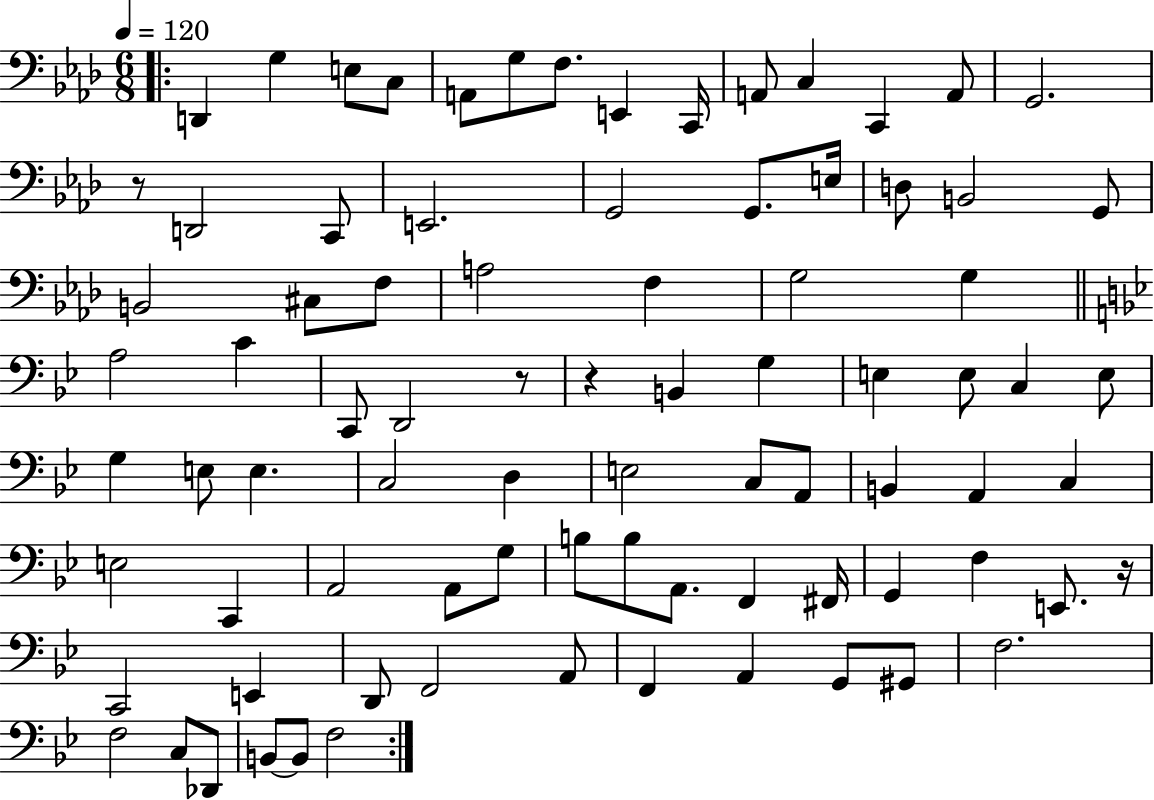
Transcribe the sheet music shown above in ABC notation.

X:1
T:
M:6/8
L:1/8
Q:1/4=120
K:Ab clef=bass
|: =D,,2 G,2 =E, C, | =A,, G, F,3/2 =E,,2 C,,/2 | =A,, C,2 C,,2 =A,, | G,,6 |
z =D,,4 C,, | =E,,6 | G,,4 G,,3/2 =E,/2 | =D, =B,,4 G,, |
=B,,4 ^C, F, | =A,4 F,2 | G,4 G,2 ||
K:Gm clef=bass
A,4 C2 | C,, D,,4 z | z2 =B,,2 G,2 | =E,2 =E, C,2 =E, |
G,2 =E, =E,3 | C,4 D,2 | =E,4 C, A,, | =B,,2 A,,2 C,2 |
=E,4 C,,2 | A,,4 A,, G, | =B, =B, A,,3/2 F,,2 ^F,,/2 | G,,2 F,2 =E,,3/2 z/2 |
C,,4 =E,,2 | D,, F,,4 A,, | F,,2 A,,2 G,, ^G,, | F,6 |
F,4 C, _D,, | =B,,- =B,, F,4 :|